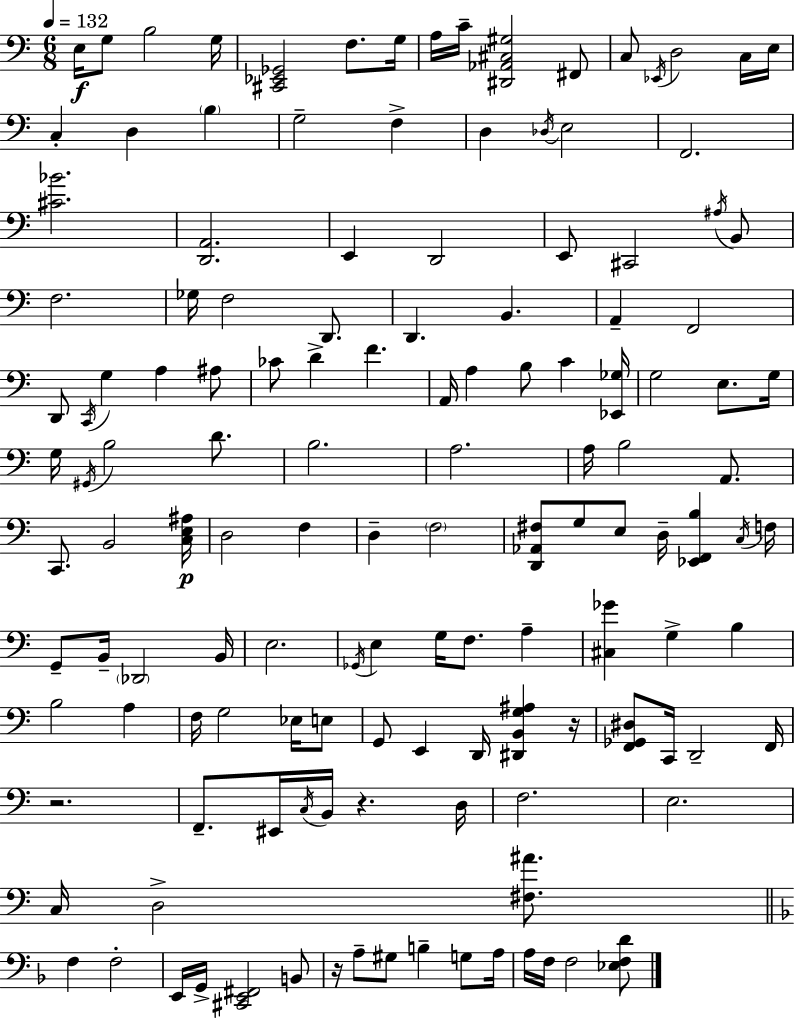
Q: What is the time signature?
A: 6/8